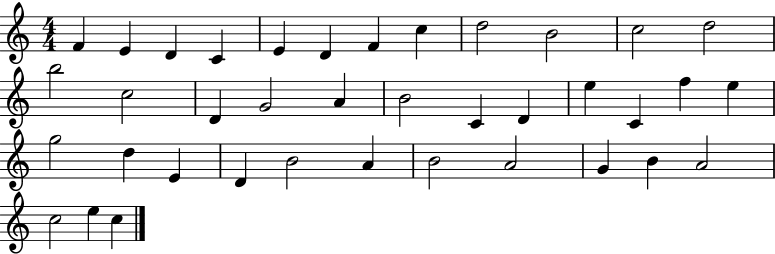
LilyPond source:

{
  \clef treble
  \numericTimeSignature
  \time 4/4
  \key c \major
  f'4 e'4 d'4 c'4 | e'4 d'4 f'4 c''4 | d''2 b'2 | c''2 d''2 | \break b''2 c''2 | d'4 g'2 a'4 | b'2 c'4 d'4 | e''4 c'4 f''4 e''4 | \break g''2 d''4 e'4 | d'4 b'2 a'4 | b'2 a'2 | g'4 b'4 a'2 | \break c''2 e''4 c''4 | \bar "|."
}